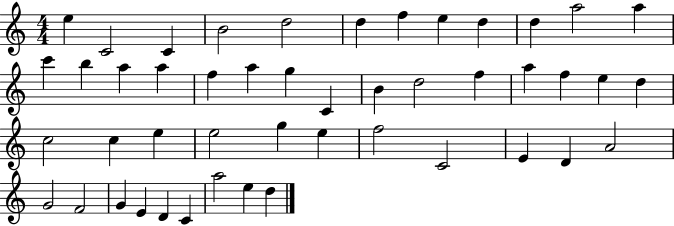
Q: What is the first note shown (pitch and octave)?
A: E5